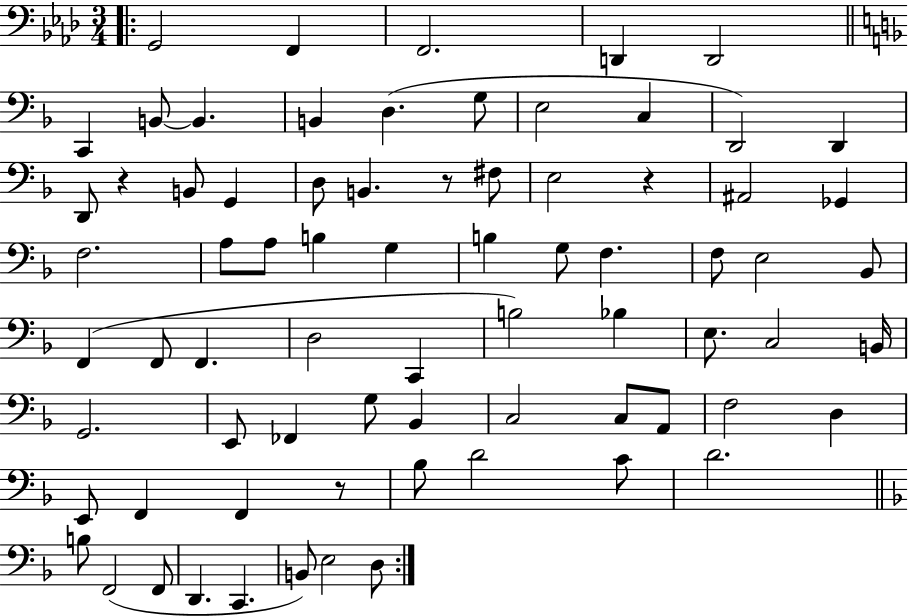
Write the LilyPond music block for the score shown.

{
  \clef bass
  \numericTimeSignature
  \time 3/4
  \key aes \major
  \repeat volta 2 { \bar ".|:" g,2 f,4 | f,2. | d,4 d,2 | \bar "||" \break \key f \major c,4 b,8~ b,4. | b,4 d4.( g8 | e2 c4 | d,2) d,4 | \break d,8 r4 b,8 g,4 | d8 b,4. r8 fis8 | e2 r4 | ais,2 ges,4 | \break f2. | a8 a8 b4 g4 | b4 g8 f4. | f8 e2 bes,8 | \break f,4( f,8 f,4. | d2 c,4 | b2) bes4 | e8. c2 b,16 | \break g,2. | e,8 fes,4 g8 bes,4 | c2 c8 a,8 | f2 d4 | \break e,8 f,4 f,4 r8 | bes8 d'2 c'8 | d'2. | \bar "||" \break \key d \minor b8 f,2( f,8 | d,4. c,4. | b,8) e2 d8 | }
}